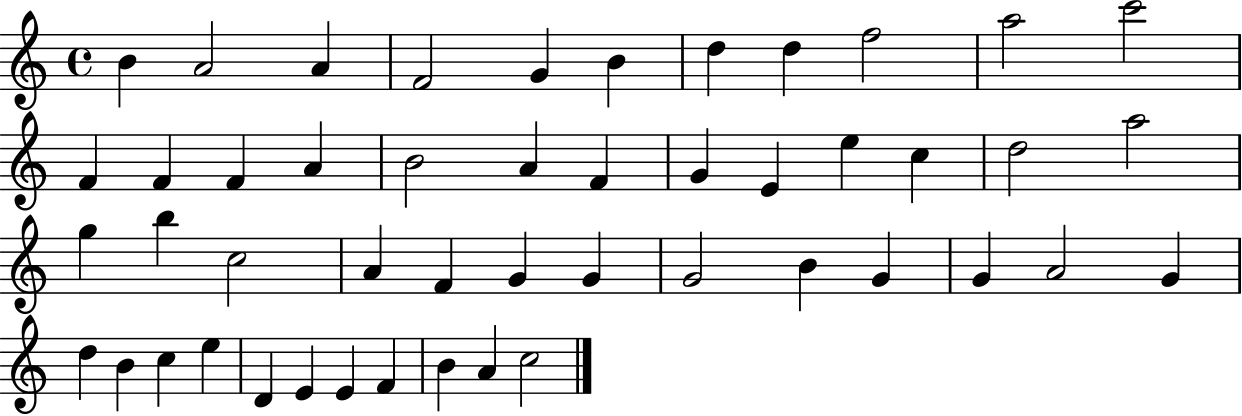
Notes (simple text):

B4/q A4/h A4/q F4/h G4/q B4/q D5/q D5/q F5/h A5/h C6/h F4/q F4/q F4/q A4/q B4/h A4/q F4/q G4/q E4/q E5/q C5/q D5/h A5/h G5/q B5/q C5/h A4/q F4/q G4/q G4/q G4/h B4/q G4/q G4/q A4/h G4/q D5/q B4/q C5/q E5/q D4/q E4/q E4/q F4/q B4/q A4/q C5/h